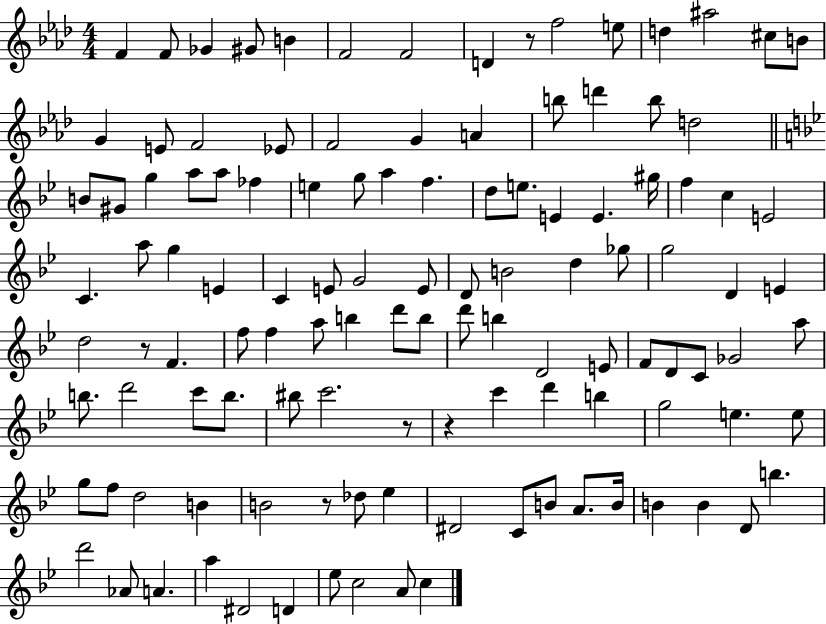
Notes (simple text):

F4/q F4/e Gb4/q G#4/e B4/q F4/h F4/h D4/q R/e F5/h E5/e D5/q A#5/h C#5/e B4/e G4/q E4/e F4/h Eb4/e F4/h G4/q A4/q B5/e D6/q B5/e D5/h B4/e G#4/e G5/q A5/e A5/e Fb5/q E5/q G5/e A5/q F5/q. D5/e E5/e. E4/q E4/q. G#5/s F5/q C5/q E4/h C4/q. A5/e G5/q E4/q C4/q E4/e G4/h E4/e D4/e B4/h D5/q Gb5/e G5/h D4/q E4/q D5/h R/e F4/q. F5/e F5/q A5/e B5/q D6/e B5/e D6/e B5/q D4/h E4/e F4/e D4/e C4/e Gb4/h A5/e B5/e. D6/h C6/e B5/e. B#5/e C6/h. R/e R/q C6/q D6/q B5/q G5/h E5/q. E5/e G5/e F5/e D5/h B4/q B4/h R/e Db5/e Eb5/q D#4/h C4/e B4/e A4/e. B4/s B4/q B4/q D4/e B5/q. D6/h Ab4/e A4/q. A5/q D#4/h D4/q Eb5/e C5/h A4/e C5/q